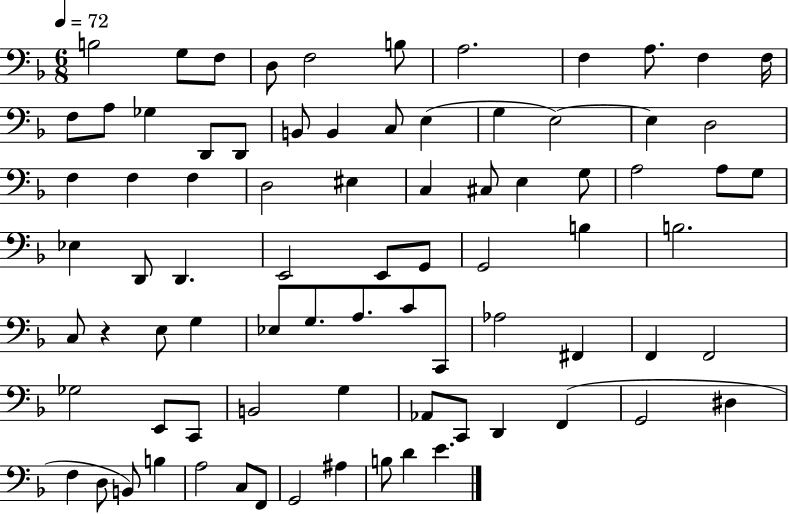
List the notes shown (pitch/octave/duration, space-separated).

B3/h G3/e F3/e D3/e F3/h B3/e A3/h. F3/q A3/e. F3/q F3/s F3/e A3/e Gb3/q D2/e D2/e B2/e B2/q C3/e E3/q G3/q E3/h E3/q D3/h F3/q F3/q F3/q D3/h E#3/q C3/q C#3/e E3/q G3/e A3/h A3/e G3/e Eb3/q D2/e D2/q. E2/h E2/e G2/e G2/h B3/q B3/h. C3/e R/q E3/e G3/q Eb3/e G3/e. A3/e. C4/e C2/e Ab3/h F#2/q F2/q F2/h Gb3/h E2/e C2/e B2/h G3/q Ab2/e C2/e D2/q F2/q G2/h D#3/q F3/q D3/e B2/e B3/q A3/h C3/e F2/e G2/h A#3/q B3/e D4/q E4/q.